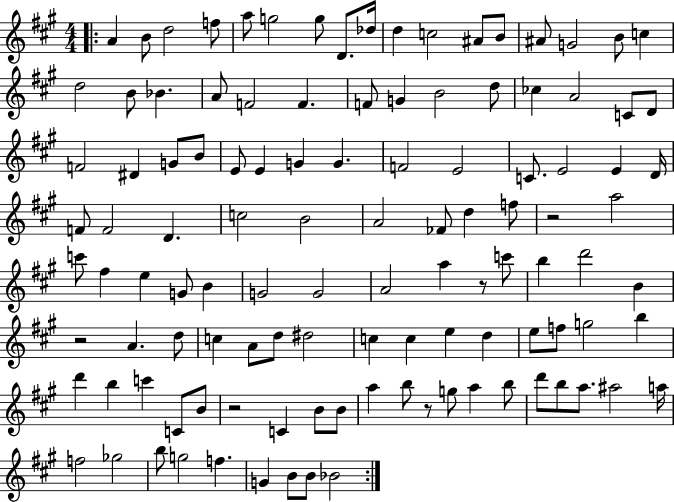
A4/q B4/e D5/h F5/e A5/e G5/h G5/e D4/e. Db5/s D5/q C5/h A#4/e B4/e A#4/e G4/h B4/e C5/q D5/h B4/e Bb4/q. A4/e F4/h F4/q. F4/e G4/q B4/h D5/e Cb5/q A4/h C4/e D4/e F4/h D#4/q G4/e B4/e E4/e E4/q G4/q G4/q. F4/h E4/h C4/e. E4/h E4/q D4/s F4/e F4/h D4/q. C5/h B4/h A4/h Fb4/e D5/q F5/e R/h A5/h C6/e F#5/q E5/q G4/e B4/q G4/h G4/h A4/h A5/q R/e C6/e B5/q D6/h B4/q R/h A4/q. D5/e C5/q A4/e D5/e D#5/h C5/q C5/q E5/q D5/q E5/e F5/e G5/h B5/q D6/q B5/q C6/q C4/e B4/e R/h C4/q B4/e B4/e A5/q B5/e R/e G5/e A5/q B5/e D6/e B5/e A5/e. A#5/h A5/s F5/h Gb5/h B5/e G5/h F5/q. G4/q B4/e B4/e Bb4/h